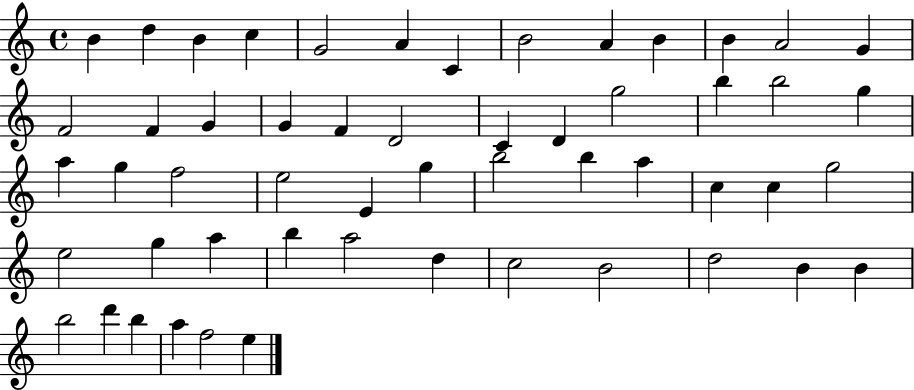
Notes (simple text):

B4/q D5/q B4/q C5/q G4/h A4/q C4/q B4/h A4/q B4/q B4/q A4/h G4/q F4/h F4/q G4/q G4/q F4/q D4/h C4/q D4/q G5/h B5/q B5/h G5/q A5/q G5/q F5/h E5/h E4/q G5/q B5/h B5/q A5/q C5/q C5/q G5/h E5/h G5/q A5/q B5/q A5/h D5/q C5/h B4/h D5/h B4/q B4/q B5/h D6/q B5/q A5/q F5/h E5/q